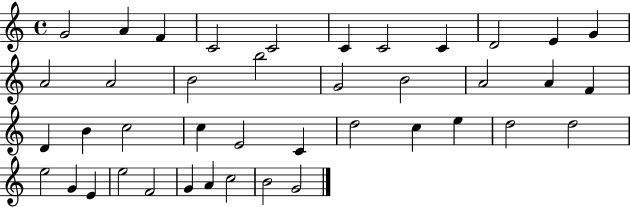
G4/h A4/q F4/q C4/h C4/h C4/q C4/h C4/q D4/h E4/q G4/q A4/h A4/h B4/h B5/h G4/h B4/h A4/h A4/q F4/q D4/q B4/q C5/h C5/q E4/h C4/q D5/h C5/q E5/q D5/h D5/h E5/h G4/q E4/q E5/h F4/h G4/q A4/q C5/h B4/h G4/h